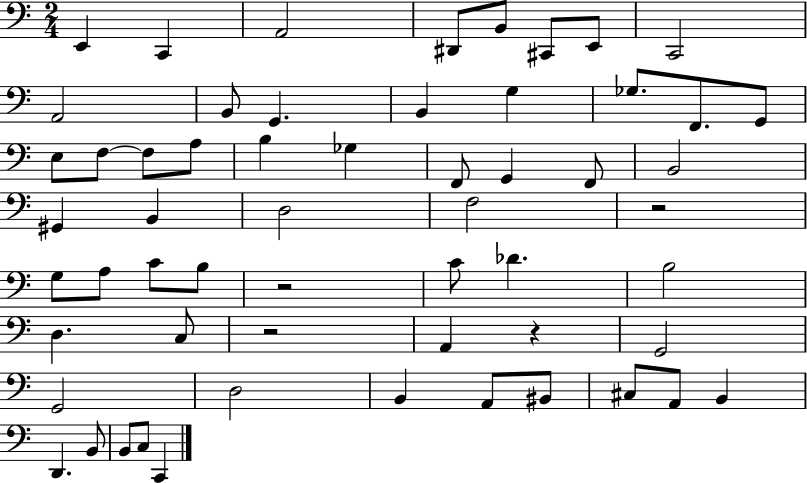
E2/q C2/q A2/h D#2/e B2/e C#2/e E2/e C2/h A2/h B2/e G2/q. B2/q G3/q Gb3/e. F2/e. G2/e E3/e F3/e F3/e A3/e B3/q Gb3/q F2/e G2/q F2/e B2/h G#2/q B2/q D3/h F3/h R/h G3/e A3/e C4/e B3/e R/h C4/e Db4/q. B3/h D3/q. C3/e R/h A2/q R/q G2/h G2/h D3/h B2/q A2/e B#2/e C#3/e A2/e B2/q D2/q. B2/e B2/e C3/e C2/q